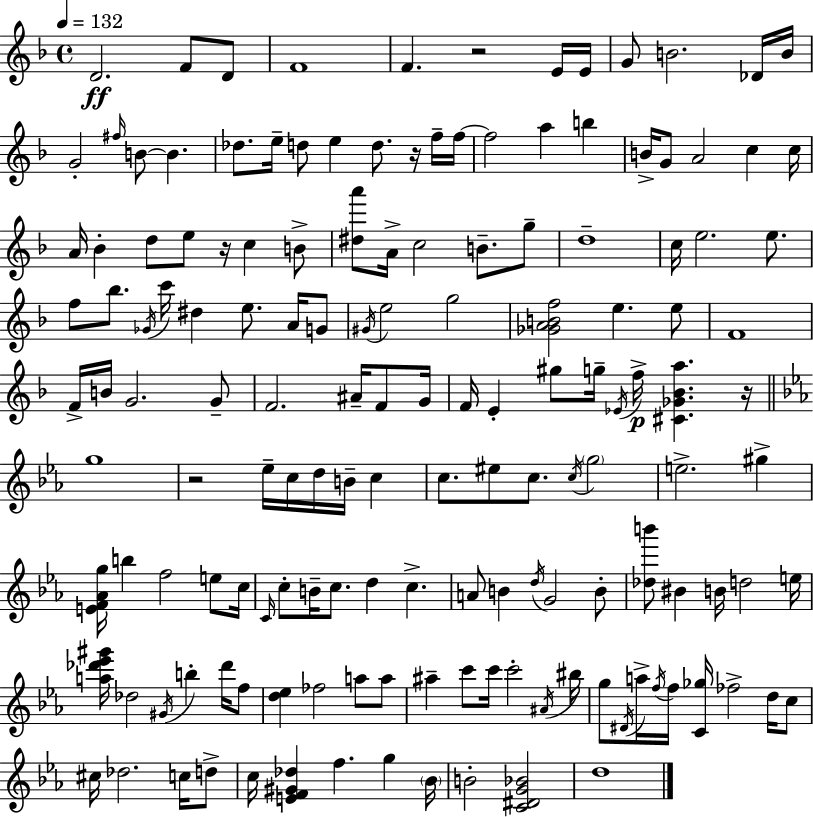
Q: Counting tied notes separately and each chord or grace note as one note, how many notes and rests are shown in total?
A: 151